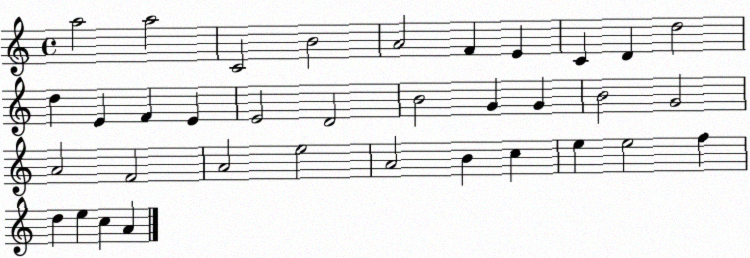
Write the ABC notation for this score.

X:1
T:
M:C
L:1/8
K:C
a4 a4 | C4 B4 | A4 F2 E2 | C2 D2 d4 |
d2 E2 F2 E2 | E4 D4 | B4 G2 G2 | B4 G4 |
A4 F4 | A4 e4 | A4 B2 c2 | e2 e4 f2 |
d2 e2 c2 A2 |]